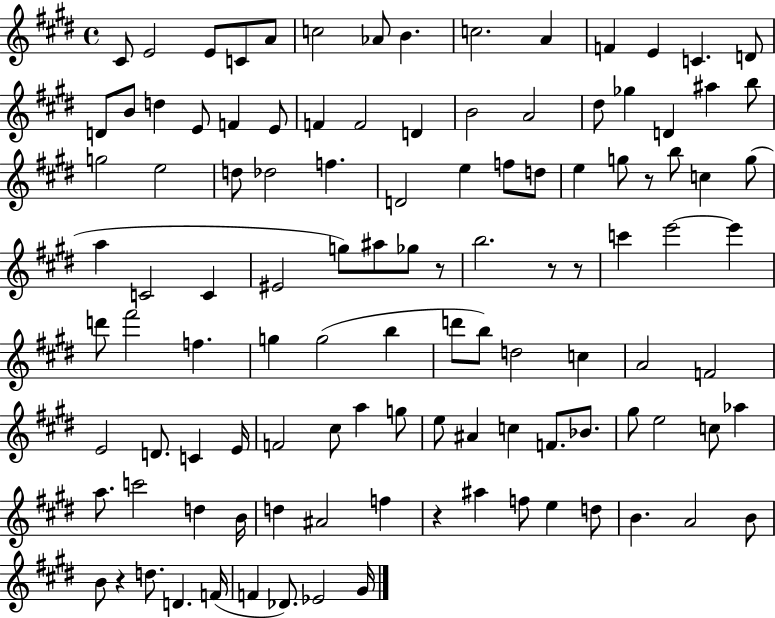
C#4/e E4/h E4/e C4/e A4/e C5/h Ab4/e B4/q. C5/h. A4/q F4/q E4/q C4/q. D4/e D4/e B4/e D5/q E4/e F4/q E4/e F4/q F4/h D4/q B4/h A4/h D#5/e Gb5/q D4/q A#5/q B5/e G5/h E5/h D5/e Db5/h F5/q. D4/h E5/q F5/e D5/e E5/q G5/e R/e B5/e C5/q G5/e A5/q C4/h C4/q E#4/h G5/e A#5/e Gb5/e R/e B5/h. R/e R/e C6/q E6/h E6/q D6/e F#6/h F5/q. G5/q G5/h B5/q D6/e B5/e D5/h C5/q A4/h F4/h E4/h D4/e. C4/q E4/s F4/h C#5/e A5/q G5/e E5/e A#4/q C5/q F4/e. Bb4/e. G#5/e E5/h C5/e Ab5/q A5/e. C6/h D5/q B4/s D5/q A#4/h F5/q R/q A#5/q F5/e E5/q D5/e B4/q. A4/h B4/e B4/e R/q D5/e. D4/q. F4/s F4/q Db4/e. Eb4/h G#4/s